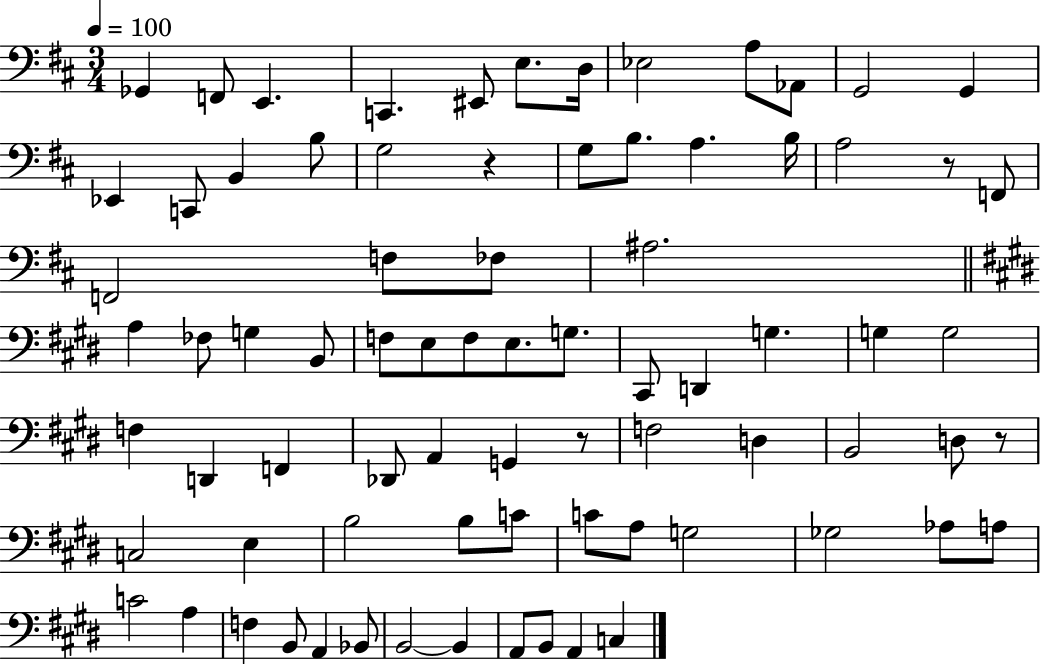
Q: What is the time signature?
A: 3/4